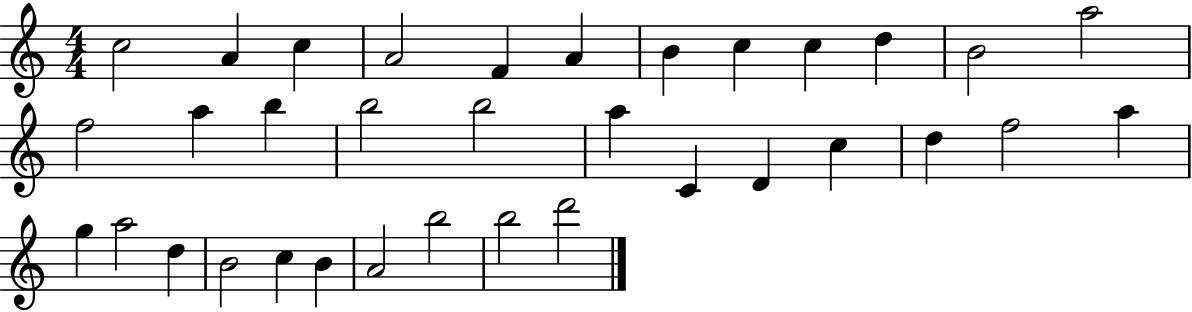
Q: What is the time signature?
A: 4/4